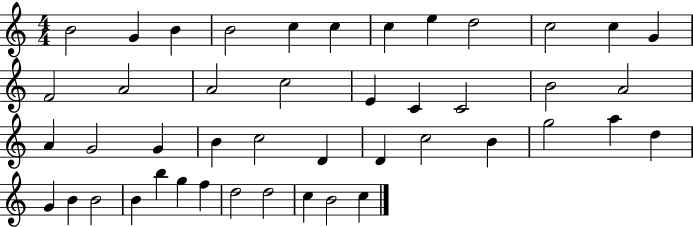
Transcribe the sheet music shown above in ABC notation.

X:1
T:
M:4/4
L:1/8
K:C
B4 G2 B2 | B4 c2 c2 | c2 e2 d4 | c4 c2 G2 |
F4 A4 | A4 c4 | E2 C2 C4 | B4 A4 |
A2 G4 G2 | B2 c4 D2 | D2 c4 B2 | g4 a2 d2 |
G2 B2 B4 | B2 b2 g2 f2 | d4 d4 | c2 B4 c2 |]